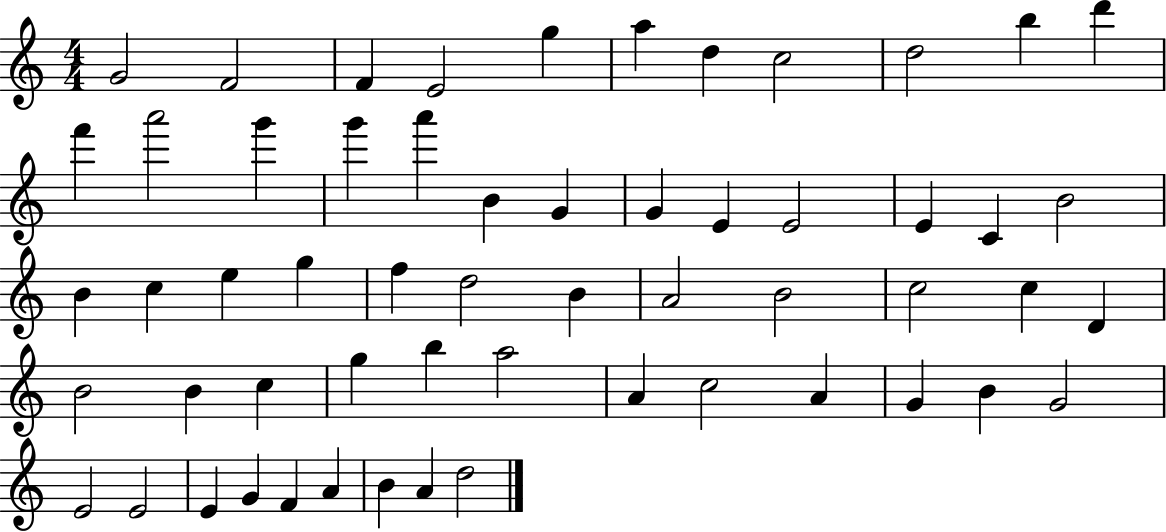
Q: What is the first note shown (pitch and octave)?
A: G4